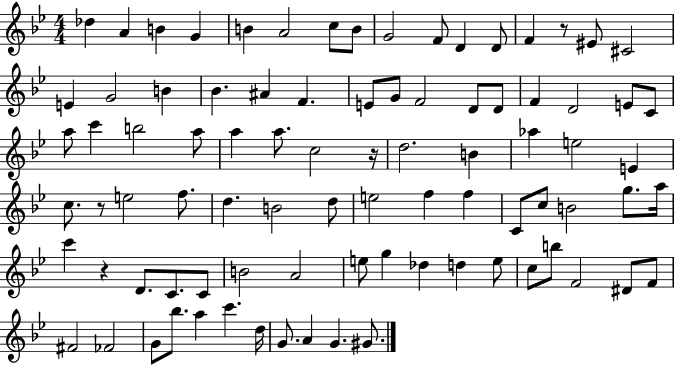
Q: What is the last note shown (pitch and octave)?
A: G#4